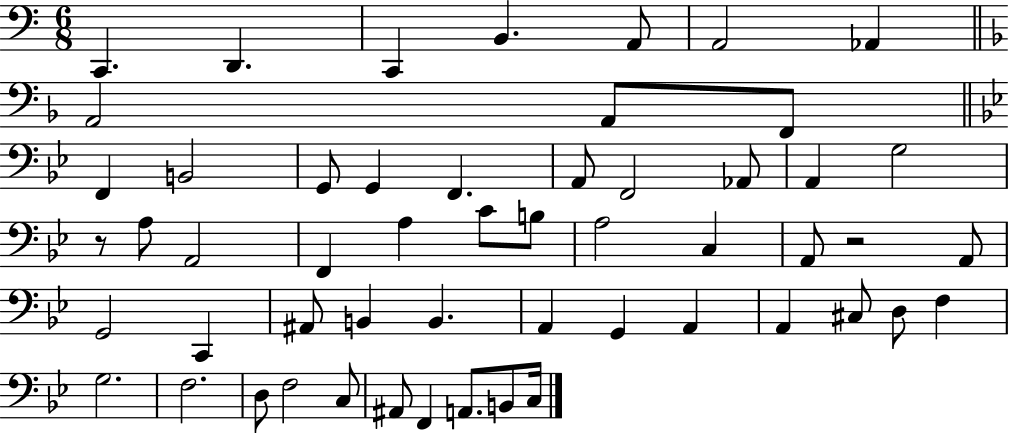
{
  \clef bass
  \numericTimeSignature
  \time 6/8
  \key c \major
  c,4. d,4. | c,4 b,4. a,8 | a,2 aes,4 | \bar "||" \break \key d \minor a,2 a,8 f,8 | \bar "||" \break \key bes \major f,4 b,2 | g,8 g,4 f,4. | a,8 f,2 aes,8 | a,4 g2 | \break r8 a8 a,2 | f,4 a4 c'8 b8 | a2 c4 | a,8 r2 a,8 | \break g,2 c,4 | ais,8 b,4 b,4. | a,4 g,4 a,4 | a,4 cis8 d8 f4 | \break g2. | f2. | d8 f2 c8 | ais,8 f,4 a,8. b,8 c16 | \break \bar "|."
}